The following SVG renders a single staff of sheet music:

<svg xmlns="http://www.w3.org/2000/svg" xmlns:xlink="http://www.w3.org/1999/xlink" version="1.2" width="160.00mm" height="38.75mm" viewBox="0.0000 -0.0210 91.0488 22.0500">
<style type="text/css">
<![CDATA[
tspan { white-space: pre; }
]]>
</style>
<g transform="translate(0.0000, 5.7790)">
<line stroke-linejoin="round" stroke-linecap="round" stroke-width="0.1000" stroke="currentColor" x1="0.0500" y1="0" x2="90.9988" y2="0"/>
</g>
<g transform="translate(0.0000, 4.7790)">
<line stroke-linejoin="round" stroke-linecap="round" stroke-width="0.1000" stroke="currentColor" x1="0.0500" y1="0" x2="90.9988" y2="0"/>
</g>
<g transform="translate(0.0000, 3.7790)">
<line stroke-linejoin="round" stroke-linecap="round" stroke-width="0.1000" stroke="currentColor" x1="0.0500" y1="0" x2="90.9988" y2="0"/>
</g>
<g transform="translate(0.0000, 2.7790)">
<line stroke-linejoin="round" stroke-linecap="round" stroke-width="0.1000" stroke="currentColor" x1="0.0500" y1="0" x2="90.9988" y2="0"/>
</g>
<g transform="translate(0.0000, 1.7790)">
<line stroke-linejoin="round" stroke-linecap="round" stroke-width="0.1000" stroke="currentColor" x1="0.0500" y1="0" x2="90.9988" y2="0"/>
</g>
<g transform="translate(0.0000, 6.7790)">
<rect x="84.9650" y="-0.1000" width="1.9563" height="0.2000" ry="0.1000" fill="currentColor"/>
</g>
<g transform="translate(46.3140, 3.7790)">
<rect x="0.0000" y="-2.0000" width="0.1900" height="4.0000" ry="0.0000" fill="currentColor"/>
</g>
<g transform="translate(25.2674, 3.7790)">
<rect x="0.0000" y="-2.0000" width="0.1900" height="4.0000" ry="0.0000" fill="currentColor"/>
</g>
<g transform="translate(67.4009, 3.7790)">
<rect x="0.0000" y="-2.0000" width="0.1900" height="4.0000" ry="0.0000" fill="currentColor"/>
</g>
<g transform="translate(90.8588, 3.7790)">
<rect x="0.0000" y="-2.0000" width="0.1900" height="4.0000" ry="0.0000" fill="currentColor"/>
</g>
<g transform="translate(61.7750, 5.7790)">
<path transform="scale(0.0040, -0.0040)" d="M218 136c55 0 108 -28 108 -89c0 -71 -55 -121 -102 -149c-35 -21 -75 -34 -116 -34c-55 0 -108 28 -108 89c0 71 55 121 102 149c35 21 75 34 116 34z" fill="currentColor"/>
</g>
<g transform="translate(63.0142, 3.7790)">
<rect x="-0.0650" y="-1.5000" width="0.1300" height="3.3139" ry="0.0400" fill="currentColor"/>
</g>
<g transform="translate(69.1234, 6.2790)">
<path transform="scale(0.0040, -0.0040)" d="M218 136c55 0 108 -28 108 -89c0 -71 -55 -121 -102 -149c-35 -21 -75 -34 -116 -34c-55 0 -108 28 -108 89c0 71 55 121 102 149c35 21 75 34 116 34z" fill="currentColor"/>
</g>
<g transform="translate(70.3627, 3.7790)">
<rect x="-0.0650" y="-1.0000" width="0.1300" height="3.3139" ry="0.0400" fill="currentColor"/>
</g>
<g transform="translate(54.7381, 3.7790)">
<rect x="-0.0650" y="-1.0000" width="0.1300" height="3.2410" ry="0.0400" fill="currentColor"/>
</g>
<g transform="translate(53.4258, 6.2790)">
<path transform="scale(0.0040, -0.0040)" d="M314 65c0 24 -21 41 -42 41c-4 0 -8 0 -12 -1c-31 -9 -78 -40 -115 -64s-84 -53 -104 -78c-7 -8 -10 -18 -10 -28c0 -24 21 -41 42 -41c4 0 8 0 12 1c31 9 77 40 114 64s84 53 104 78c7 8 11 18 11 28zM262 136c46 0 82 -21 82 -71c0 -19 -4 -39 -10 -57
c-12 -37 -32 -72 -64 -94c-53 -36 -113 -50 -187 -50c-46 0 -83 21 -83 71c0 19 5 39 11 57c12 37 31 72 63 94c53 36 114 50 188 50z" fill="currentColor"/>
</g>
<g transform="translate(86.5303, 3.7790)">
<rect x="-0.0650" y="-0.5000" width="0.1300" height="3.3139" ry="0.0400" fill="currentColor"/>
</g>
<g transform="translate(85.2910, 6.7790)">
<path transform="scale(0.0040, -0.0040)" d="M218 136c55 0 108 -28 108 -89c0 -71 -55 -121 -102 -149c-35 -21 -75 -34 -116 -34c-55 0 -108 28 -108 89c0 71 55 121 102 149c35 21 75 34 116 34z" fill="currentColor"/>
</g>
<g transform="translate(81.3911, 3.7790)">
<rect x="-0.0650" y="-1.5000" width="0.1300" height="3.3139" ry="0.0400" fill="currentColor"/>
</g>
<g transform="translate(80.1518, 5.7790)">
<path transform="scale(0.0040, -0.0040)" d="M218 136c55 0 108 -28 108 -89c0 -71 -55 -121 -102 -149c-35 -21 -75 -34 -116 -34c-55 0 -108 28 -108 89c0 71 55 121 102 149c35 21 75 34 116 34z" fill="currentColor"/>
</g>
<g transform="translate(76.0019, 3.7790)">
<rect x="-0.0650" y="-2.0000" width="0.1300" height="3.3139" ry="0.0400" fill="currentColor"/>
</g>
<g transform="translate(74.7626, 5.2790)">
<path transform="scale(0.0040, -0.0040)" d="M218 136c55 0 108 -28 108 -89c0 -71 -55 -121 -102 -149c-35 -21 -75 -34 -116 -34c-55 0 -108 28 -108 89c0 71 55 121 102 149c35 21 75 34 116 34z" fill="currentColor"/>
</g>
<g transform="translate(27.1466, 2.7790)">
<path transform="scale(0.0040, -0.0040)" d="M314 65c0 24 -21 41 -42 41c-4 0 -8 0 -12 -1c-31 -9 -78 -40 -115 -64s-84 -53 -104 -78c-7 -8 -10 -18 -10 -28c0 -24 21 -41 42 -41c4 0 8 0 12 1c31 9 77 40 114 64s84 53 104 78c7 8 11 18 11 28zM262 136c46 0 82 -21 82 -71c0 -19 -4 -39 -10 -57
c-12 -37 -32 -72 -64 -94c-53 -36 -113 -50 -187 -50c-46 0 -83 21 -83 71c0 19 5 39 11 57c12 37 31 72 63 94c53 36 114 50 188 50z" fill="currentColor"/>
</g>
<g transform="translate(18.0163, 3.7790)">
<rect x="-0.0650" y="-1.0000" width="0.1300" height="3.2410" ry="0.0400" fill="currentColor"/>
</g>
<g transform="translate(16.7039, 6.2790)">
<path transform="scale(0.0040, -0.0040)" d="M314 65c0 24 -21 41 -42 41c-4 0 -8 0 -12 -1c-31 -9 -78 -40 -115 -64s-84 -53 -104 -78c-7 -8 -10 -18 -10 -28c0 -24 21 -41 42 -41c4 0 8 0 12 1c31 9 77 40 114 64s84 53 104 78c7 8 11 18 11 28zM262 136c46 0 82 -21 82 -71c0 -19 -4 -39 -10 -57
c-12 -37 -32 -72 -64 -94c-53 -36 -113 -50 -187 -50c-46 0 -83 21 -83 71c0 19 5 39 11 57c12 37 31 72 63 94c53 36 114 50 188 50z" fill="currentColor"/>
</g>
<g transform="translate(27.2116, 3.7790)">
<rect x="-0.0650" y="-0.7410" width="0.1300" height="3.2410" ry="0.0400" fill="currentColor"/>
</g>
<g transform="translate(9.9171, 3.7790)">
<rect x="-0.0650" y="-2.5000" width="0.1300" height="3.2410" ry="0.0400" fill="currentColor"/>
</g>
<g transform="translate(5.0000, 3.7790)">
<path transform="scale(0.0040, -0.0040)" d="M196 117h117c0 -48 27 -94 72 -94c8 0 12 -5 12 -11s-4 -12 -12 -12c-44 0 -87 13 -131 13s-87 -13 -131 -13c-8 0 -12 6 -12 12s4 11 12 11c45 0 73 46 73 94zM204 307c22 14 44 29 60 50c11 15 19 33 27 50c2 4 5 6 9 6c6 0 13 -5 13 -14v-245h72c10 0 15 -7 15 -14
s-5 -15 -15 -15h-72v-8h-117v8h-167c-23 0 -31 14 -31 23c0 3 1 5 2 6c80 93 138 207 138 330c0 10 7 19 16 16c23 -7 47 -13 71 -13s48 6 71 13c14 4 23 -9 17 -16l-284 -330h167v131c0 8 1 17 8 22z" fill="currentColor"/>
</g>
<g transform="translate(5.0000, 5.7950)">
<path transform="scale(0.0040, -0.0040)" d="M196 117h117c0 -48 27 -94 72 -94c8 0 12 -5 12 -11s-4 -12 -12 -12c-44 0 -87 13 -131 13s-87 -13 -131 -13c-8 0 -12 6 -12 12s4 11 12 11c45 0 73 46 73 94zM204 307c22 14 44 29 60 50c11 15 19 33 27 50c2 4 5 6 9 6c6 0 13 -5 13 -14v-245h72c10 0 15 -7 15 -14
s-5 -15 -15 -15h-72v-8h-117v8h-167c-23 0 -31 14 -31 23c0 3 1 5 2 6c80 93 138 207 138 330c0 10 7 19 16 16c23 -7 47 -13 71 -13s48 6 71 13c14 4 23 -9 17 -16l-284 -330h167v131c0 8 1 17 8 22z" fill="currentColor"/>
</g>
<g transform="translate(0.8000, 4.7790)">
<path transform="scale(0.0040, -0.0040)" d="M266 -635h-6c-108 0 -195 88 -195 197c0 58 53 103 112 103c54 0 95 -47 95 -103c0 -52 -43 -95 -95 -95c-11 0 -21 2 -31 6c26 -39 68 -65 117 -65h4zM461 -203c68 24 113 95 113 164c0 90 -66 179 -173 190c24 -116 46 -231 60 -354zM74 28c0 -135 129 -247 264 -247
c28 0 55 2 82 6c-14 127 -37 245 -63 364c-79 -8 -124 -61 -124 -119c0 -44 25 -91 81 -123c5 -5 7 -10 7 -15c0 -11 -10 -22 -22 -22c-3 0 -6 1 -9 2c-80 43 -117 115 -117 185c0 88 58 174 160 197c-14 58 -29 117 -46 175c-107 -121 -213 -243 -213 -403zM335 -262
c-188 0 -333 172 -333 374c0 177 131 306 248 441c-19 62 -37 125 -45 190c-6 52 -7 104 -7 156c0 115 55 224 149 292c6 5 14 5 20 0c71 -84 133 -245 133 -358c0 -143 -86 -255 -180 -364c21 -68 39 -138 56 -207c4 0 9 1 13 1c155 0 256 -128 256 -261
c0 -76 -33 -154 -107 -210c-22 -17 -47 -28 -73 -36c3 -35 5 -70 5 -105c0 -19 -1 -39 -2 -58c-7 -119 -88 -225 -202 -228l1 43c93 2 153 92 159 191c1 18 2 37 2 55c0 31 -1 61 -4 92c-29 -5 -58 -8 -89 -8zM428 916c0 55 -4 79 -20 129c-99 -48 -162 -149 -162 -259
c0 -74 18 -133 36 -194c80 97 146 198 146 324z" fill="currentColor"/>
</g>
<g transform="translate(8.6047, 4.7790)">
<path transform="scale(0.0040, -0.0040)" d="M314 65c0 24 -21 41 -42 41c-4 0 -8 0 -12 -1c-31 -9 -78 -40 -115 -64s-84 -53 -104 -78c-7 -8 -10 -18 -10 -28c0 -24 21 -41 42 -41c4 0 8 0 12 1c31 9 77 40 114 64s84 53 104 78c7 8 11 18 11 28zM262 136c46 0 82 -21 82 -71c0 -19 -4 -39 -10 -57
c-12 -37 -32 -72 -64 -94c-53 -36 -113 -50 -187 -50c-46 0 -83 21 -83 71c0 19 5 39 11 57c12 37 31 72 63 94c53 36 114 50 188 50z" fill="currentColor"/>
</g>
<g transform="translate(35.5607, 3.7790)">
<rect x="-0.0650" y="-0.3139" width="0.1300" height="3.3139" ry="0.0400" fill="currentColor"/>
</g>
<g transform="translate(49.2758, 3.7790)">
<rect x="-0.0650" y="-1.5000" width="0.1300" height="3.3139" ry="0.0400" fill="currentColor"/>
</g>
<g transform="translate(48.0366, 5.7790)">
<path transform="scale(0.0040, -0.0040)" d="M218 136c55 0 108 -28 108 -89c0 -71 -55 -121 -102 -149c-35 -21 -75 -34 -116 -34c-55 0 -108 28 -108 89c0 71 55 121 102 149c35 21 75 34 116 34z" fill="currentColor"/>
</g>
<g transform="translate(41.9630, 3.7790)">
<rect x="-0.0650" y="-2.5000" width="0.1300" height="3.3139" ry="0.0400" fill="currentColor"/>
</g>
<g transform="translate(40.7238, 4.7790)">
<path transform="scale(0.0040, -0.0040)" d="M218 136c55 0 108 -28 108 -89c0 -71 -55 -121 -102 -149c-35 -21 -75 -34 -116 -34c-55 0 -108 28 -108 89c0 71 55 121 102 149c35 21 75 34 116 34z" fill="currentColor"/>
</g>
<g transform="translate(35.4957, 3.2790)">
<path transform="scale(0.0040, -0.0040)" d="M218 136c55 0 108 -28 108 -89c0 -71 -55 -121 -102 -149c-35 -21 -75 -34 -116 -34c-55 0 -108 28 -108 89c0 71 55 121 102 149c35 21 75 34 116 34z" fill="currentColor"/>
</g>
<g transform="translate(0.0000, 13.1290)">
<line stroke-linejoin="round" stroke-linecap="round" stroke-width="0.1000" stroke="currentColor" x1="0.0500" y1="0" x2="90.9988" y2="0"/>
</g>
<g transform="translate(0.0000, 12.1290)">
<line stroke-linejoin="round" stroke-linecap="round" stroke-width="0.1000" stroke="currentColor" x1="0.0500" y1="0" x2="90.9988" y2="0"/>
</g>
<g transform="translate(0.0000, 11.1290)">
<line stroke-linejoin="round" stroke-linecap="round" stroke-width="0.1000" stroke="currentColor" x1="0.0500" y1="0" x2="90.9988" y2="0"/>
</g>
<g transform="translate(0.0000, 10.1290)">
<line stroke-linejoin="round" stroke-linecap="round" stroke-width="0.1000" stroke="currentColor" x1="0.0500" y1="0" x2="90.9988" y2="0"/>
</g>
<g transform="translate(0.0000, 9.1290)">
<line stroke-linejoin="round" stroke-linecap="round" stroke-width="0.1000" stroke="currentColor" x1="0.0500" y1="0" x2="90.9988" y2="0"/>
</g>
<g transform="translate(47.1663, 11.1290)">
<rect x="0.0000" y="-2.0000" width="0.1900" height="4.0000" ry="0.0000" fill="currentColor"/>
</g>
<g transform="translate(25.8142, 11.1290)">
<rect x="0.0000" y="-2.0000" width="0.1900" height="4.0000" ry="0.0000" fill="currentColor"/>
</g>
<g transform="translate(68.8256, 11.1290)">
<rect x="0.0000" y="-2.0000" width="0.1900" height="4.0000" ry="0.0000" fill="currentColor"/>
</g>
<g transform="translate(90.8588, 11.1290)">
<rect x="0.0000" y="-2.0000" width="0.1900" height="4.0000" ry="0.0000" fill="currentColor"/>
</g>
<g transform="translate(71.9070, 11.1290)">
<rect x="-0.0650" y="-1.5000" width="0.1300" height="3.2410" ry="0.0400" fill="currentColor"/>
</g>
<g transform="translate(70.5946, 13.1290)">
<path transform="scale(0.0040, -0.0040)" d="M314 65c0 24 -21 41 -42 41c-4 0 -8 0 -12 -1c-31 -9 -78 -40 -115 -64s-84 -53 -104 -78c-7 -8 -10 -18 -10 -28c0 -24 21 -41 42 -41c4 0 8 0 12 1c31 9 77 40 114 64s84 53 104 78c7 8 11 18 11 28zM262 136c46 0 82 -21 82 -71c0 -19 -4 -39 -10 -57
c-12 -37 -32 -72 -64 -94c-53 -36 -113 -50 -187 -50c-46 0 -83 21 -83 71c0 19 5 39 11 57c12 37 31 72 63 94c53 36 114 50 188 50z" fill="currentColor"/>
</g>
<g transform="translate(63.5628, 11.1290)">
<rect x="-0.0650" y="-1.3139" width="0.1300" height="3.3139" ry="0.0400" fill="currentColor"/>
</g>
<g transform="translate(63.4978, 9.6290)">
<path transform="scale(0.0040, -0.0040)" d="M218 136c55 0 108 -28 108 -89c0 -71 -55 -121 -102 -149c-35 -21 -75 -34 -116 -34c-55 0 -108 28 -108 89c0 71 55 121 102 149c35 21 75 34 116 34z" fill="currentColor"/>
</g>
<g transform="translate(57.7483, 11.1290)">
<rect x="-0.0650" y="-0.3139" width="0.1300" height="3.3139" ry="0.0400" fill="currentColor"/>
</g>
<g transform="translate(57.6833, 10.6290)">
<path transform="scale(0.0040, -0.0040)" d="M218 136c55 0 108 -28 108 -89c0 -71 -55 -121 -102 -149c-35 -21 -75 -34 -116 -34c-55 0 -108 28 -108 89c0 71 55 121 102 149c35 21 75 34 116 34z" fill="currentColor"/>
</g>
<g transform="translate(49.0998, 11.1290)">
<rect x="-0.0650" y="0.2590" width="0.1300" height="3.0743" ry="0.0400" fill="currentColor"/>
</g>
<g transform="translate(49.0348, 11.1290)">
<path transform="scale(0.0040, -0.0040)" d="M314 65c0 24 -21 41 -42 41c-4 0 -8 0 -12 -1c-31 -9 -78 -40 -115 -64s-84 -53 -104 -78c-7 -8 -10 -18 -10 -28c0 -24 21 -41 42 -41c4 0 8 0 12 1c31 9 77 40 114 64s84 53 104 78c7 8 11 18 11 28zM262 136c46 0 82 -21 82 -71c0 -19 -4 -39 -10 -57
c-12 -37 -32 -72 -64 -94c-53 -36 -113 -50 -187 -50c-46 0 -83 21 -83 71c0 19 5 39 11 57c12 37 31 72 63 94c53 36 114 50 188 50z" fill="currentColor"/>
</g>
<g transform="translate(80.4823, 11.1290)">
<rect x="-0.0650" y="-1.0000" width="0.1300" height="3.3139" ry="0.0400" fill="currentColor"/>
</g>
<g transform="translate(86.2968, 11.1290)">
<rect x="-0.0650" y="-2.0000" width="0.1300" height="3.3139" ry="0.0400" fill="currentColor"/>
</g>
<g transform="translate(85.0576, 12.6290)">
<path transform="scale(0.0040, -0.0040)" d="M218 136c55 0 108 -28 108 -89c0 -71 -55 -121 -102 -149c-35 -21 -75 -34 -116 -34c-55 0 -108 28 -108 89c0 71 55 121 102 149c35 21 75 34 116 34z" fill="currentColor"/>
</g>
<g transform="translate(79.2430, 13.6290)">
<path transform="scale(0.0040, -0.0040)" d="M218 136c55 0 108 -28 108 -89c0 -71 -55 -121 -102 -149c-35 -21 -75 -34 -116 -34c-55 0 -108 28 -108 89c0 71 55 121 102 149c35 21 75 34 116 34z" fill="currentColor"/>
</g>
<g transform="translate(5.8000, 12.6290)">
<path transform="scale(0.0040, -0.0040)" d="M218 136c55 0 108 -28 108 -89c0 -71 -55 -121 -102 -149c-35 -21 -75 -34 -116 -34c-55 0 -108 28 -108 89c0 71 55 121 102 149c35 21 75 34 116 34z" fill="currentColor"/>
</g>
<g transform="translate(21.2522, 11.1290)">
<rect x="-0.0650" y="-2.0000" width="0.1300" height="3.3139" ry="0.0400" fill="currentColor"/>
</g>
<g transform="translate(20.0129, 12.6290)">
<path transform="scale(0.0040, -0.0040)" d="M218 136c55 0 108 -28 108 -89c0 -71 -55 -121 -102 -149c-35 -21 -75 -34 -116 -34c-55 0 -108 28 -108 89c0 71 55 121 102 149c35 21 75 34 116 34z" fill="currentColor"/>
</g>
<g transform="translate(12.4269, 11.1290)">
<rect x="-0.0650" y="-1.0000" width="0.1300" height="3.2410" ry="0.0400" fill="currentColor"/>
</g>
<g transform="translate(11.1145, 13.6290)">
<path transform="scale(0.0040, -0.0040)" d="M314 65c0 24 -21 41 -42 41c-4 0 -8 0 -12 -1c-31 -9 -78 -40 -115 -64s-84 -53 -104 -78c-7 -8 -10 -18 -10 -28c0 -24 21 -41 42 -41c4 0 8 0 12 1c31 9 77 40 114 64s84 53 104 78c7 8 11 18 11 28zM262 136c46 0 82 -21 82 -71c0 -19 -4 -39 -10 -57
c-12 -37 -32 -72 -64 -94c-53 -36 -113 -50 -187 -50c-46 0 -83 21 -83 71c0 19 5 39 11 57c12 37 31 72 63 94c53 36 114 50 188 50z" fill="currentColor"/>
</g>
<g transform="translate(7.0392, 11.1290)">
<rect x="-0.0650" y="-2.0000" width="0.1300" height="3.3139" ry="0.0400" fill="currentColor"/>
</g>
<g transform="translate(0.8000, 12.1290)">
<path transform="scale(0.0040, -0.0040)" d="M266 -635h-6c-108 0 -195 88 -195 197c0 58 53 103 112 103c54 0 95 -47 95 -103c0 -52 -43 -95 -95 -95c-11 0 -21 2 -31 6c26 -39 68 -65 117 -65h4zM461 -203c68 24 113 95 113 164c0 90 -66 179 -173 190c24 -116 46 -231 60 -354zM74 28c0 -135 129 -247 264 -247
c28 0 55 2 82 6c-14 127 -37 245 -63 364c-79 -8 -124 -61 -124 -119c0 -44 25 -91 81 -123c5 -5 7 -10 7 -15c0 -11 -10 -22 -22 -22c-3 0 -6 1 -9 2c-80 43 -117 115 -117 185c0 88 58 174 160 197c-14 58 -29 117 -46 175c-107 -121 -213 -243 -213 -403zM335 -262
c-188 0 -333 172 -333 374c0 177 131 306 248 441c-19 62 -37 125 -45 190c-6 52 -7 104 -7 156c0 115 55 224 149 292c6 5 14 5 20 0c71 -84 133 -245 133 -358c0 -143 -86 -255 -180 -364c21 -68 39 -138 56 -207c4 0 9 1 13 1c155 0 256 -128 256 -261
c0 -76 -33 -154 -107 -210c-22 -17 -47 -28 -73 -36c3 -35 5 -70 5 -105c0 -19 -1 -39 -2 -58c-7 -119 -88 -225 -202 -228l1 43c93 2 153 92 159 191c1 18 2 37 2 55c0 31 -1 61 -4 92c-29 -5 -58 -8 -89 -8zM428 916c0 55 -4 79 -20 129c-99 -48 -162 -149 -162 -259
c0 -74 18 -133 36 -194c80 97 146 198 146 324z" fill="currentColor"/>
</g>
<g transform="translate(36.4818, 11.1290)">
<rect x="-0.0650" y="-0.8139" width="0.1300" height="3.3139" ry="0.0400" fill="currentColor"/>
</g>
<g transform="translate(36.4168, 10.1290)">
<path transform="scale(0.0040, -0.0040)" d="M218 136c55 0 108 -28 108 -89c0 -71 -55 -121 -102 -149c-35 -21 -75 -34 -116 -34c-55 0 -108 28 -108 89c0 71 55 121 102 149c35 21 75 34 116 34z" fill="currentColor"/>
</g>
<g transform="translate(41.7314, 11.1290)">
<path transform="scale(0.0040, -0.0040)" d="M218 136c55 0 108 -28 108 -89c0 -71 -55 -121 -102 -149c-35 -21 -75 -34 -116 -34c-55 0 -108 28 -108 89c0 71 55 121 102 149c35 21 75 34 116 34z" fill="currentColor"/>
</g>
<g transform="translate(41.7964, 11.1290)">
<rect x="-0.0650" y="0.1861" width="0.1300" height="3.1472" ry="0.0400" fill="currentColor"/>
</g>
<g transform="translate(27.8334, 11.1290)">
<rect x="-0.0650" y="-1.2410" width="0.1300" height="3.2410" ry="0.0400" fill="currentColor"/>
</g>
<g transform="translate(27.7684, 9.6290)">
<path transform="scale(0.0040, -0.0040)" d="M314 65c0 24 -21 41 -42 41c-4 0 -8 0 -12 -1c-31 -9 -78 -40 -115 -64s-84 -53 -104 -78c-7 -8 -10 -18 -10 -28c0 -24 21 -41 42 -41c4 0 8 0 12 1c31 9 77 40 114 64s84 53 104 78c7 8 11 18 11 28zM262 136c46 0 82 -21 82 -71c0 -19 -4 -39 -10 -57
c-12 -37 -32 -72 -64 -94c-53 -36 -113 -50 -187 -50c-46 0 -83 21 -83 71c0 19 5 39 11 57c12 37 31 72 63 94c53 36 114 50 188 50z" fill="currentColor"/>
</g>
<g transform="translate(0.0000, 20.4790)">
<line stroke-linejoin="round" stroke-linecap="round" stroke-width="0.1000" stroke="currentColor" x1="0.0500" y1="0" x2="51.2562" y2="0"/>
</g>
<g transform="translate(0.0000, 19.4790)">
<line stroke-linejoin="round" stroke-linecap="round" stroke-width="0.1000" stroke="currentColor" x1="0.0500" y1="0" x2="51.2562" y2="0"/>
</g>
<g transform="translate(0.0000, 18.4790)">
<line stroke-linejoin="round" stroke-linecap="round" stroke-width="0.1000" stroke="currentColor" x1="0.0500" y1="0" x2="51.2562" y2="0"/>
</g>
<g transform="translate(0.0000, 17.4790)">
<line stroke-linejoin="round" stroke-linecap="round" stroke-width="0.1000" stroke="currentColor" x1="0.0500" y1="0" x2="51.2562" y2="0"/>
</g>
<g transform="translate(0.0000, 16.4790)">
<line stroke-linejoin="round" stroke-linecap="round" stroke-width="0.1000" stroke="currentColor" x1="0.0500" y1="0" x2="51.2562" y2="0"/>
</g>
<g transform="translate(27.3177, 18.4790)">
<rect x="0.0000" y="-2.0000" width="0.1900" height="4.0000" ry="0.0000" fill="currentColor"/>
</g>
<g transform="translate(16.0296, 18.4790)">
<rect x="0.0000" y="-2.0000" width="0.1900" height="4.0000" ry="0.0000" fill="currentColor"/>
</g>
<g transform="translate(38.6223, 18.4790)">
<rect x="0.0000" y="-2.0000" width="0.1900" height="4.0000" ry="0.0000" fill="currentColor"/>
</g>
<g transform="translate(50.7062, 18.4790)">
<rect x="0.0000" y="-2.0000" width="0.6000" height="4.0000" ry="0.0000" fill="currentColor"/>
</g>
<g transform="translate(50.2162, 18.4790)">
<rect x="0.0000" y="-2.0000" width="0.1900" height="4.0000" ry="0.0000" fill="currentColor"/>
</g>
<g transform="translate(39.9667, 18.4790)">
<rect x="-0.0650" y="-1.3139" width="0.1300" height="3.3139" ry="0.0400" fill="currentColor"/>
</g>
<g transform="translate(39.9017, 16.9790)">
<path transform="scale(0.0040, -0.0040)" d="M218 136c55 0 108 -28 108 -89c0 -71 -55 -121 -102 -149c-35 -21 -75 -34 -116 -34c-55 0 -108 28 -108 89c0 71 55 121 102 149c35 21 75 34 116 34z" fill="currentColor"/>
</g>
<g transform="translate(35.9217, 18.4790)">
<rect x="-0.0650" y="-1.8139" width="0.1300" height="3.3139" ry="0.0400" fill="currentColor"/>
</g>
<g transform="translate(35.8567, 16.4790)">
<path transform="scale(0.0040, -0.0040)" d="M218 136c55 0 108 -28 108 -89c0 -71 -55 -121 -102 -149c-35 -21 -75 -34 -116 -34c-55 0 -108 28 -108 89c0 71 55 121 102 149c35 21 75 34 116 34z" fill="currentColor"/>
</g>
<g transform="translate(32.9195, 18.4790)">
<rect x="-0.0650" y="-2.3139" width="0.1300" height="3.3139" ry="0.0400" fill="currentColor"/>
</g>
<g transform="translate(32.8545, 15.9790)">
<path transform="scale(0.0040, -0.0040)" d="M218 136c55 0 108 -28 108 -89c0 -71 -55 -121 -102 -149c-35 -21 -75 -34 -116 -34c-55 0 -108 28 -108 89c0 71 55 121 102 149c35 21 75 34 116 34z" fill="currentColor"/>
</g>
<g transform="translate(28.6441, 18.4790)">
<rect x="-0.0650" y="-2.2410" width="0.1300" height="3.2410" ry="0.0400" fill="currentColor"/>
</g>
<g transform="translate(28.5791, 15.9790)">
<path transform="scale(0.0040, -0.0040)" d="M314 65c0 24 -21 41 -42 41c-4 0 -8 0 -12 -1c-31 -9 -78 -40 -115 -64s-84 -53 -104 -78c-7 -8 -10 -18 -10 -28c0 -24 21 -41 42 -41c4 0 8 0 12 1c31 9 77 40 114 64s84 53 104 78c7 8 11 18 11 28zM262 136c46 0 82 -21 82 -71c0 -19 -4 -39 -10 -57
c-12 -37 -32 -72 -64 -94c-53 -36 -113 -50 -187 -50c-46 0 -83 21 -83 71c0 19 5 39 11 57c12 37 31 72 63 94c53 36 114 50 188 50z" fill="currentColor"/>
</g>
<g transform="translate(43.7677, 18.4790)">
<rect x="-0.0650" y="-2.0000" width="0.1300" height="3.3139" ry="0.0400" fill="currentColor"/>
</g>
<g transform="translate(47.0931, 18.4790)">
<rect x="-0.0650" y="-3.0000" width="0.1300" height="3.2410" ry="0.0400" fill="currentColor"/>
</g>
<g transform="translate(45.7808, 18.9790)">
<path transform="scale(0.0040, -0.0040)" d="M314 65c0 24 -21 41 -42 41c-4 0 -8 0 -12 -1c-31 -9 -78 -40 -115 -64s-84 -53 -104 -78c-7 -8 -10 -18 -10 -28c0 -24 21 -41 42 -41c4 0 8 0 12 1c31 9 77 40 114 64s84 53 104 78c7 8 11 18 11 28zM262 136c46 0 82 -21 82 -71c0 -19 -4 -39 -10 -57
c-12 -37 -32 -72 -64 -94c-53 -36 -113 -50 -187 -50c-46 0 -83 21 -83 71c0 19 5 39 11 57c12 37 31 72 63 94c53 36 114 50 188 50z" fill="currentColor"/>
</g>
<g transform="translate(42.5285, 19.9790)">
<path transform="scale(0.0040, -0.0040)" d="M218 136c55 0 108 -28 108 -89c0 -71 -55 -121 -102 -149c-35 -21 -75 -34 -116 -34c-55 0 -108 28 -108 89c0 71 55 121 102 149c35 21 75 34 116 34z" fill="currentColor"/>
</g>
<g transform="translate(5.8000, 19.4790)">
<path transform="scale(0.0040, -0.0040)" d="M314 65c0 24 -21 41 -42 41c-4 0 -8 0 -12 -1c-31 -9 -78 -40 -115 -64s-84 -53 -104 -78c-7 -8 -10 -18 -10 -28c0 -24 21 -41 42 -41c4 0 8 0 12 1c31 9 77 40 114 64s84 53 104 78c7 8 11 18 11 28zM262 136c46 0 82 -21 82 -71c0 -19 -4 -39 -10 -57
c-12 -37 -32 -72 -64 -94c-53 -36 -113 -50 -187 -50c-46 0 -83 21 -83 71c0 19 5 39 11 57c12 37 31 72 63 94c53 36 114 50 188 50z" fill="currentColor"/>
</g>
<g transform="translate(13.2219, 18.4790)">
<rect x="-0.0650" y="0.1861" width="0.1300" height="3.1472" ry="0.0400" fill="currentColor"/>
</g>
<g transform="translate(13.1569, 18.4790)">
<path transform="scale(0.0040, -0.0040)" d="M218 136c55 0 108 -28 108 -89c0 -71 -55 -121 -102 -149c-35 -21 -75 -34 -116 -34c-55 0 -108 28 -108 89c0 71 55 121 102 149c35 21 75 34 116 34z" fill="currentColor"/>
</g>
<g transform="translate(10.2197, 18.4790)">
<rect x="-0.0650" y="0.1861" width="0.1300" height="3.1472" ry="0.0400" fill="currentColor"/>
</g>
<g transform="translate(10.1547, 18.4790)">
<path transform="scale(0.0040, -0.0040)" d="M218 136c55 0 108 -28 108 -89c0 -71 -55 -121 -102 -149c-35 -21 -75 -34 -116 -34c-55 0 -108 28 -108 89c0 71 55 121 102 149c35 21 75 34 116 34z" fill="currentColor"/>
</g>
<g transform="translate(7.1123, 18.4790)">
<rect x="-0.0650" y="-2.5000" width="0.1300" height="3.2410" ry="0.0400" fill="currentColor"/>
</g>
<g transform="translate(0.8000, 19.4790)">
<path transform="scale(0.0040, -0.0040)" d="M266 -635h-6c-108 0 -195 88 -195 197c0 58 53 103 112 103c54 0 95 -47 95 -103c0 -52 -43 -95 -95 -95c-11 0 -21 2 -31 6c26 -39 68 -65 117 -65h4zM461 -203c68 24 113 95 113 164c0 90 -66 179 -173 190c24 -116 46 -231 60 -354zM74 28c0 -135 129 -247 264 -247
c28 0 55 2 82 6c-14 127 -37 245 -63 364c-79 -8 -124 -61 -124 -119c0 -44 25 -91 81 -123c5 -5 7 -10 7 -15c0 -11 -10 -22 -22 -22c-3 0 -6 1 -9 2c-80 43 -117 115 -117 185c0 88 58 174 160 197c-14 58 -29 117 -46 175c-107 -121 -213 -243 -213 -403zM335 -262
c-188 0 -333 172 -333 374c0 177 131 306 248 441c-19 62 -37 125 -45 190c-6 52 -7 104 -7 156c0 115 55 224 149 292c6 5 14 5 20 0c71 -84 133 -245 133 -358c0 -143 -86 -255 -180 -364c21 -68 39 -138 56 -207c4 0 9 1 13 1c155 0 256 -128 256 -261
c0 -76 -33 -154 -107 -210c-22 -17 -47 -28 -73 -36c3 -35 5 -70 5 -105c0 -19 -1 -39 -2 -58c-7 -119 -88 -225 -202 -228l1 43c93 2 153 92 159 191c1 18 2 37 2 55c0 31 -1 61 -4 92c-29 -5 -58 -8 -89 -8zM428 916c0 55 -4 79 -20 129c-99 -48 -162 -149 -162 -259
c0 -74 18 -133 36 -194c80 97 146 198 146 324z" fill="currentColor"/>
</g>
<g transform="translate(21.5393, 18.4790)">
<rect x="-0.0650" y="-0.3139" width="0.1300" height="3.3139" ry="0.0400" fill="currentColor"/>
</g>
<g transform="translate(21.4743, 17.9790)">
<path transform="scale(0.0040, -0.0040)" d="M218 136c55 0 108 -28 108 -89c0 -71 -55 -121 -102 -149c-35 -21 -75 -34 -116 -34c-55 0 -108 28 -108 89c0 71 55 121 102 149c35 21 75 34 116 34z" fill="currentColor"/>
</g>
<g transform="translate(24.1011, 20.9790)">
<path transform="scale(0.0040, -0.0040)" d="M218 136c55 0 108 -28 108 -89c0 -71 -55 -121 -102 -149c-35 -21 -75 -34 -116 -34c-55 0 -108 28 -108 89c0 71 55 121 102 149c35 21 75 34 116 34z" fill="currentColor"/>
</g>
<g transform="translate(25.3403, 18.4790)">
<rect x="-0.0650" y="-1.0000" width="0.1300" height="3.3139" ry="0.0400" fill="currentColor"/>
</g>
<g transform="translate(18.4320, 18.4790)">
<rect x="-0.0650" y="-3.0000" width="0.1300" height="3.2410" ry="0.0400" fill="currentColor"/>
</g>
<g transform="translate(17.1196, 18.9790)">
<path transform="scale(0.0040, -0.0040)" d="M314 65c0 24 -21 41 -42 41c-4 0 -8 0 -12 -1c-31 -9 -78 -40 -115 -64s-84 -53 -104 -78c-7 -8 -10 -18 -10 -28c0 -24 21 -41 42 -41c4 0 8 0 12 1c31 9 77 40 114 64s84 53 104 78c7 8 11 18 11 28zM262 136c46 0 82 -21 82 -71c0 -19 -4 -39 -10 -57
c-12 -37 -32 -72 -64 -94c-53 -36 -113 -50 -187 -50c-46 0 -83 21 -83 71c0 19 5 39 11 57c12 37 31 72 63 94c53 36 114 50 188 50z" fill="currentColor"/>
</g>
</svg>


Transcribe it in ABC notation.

X:1
T:
M:4/4
L:1/8
K:C
G4 D4 | d4 c2 G2 | E2 D4 E2 | D2 F2 E2 C2 |
F2 D4 F2 | e4 d2 B2 | B4 c2 e2 | E4 D2 F2 |
G4 B2 B2 | A4 c2 D2 | g4 g2 f2 | e2 F2 A4 |]